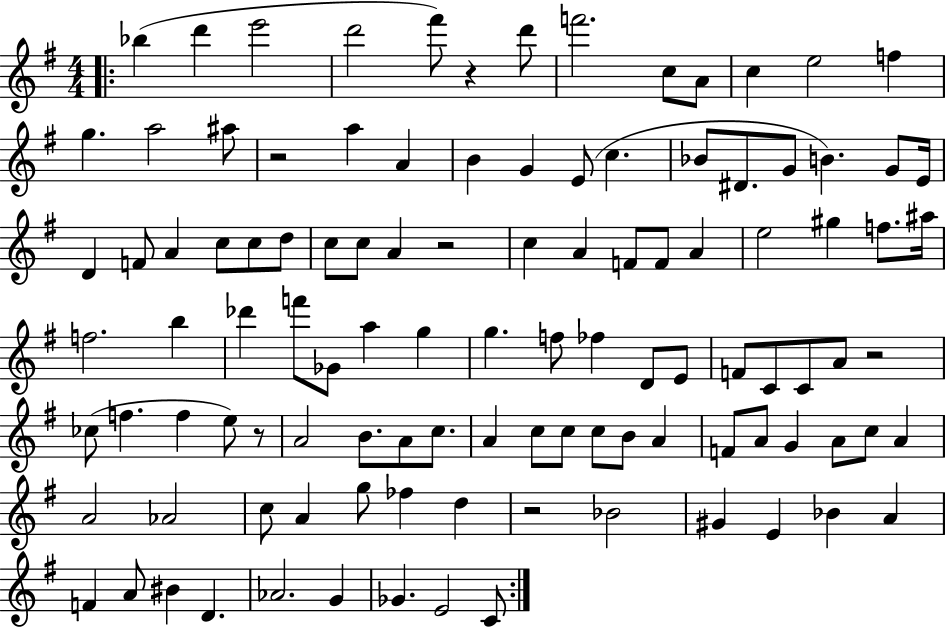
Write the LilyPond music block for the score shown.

{
  \clef treble
  \numericTimeSignature
  \time 4/4
  \key g \major
  \repeat volta 2 { \bar ".|:" bes''4( d'''4 e'''2 | d'''2 fis'''8) r4 d'''8 | f'''2. c''8 a'8 | c''4 e''2 f''4 | \break g''4. a''2 ais''8 | r2 a''4 a'4 | b'4 g'4 e'8( c''4. | bes'8 dis'8. g'8 b'4.) g'8 e'16 | \break d'4 f'8 a'4 c''8 c''8 d''8 | c''8 c''8 a'4 r2 | c''4 a'4 f'8 f'8 a'4 | e''2 gis''4 f''8. ais''16 | \break f''2. b''4 | des'''4 f'''8 ges'8 a''4 g''4 | g''4. f''8 fes''4 d'8 e'8 | f'8 c'8 c'8 a'8 r2 | \break ces''8( f''4. f''4 e''8) r8 | a'2 b'8. a'8 c''8. | a'4 c''8 c''8 c''8 b'8 a'4 | f'8 a'8 g'4 a'8 c''8 a'4 | \break a'2 aes'2 | c''8 a'4 g''8 fes''4 d''4 | r2 bes'2 | gis'4 e'4 bes'4 a'4 | \break f'4 a'8 bis'4 d'4. | aes'2. g'4 | ges'4. e'2 c'8 | }
}